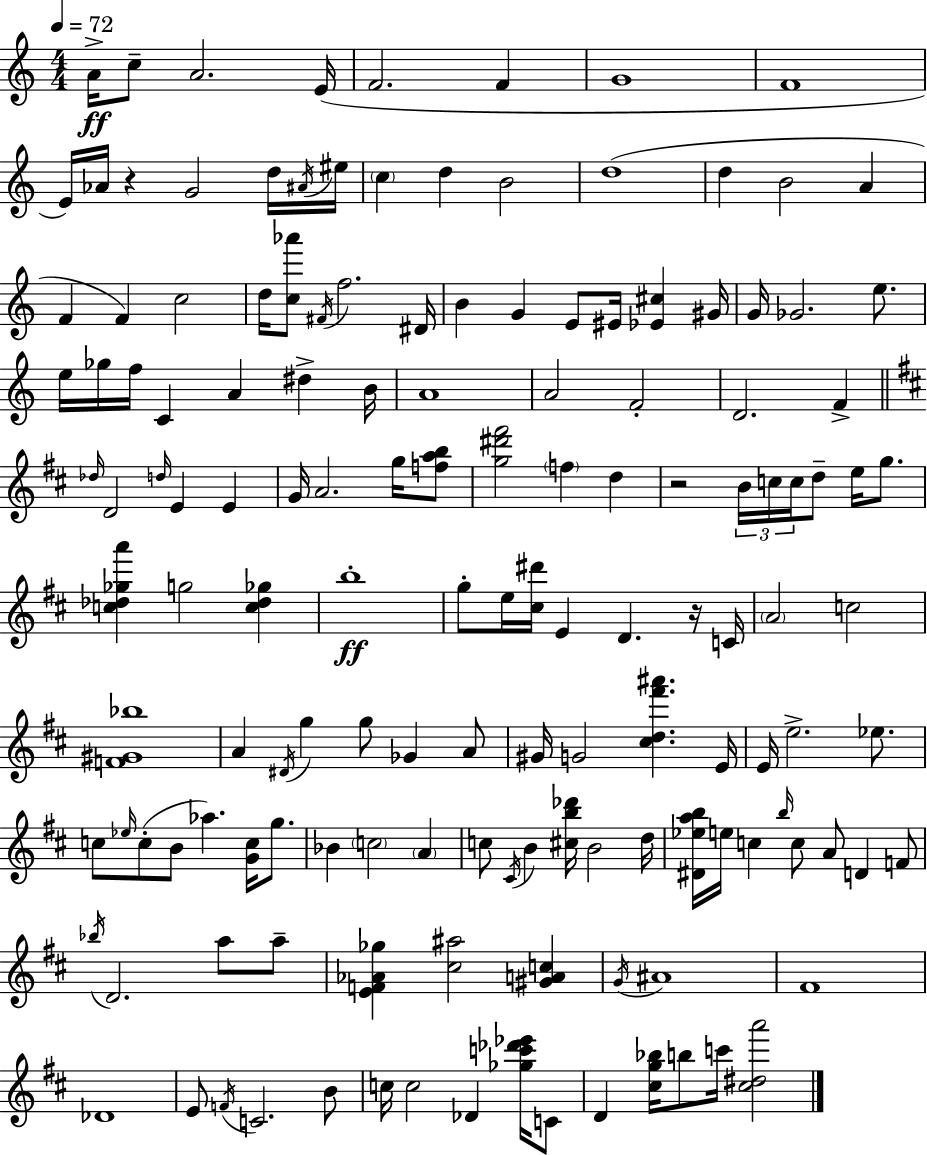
A4/s C5/e A4/h. E4/s F4/h. F4/q G4/w F4/w E4/s Ab4/s R/q G4/h D5/s {A#4/s} E#5/s C5/q D5/q B4/h D5/w D5/q B4/h A4/q F4/q F4/q C5/h D5/s [C5,Ab6]/e {F#4/s} F5/h. D#4/s B4/q G4/q E4/e E#4/s [Eb4,C#5]/q G#4/s G4/s Gb4/h. E5/e. E5/s Gb5/s F5/s C4/q A4/q D#5/q B4/s A4/w A4/h F4/h D4/h. F4/q {Db5/s} D4/h {D5/s} E4/q E4/q G4/s A4/h. G5/s [F5,A5,B5]/e [G5,D#6,F#6]/h F5/q D5/q R/h 3(B4/s C5/s C5/s) D5/e E5/s G5/e. [C5,Db5,Gb5,A6]/q G5/h [C5,Db5,Gb5]/q B5/w G5/e E5/s [C#5,D#6]/s E4/q D4/q. R/s C4/s A4/h C5/h [F4,G#4,Bb5]/w A4/q {D#4/s} G5/q G5/e Gb4/q A4/e G#4/s G4/h [C#5,D5,F#6,A#6]/q. E4/s E4/s E5/h. Eb5/e. C5/e {Eb5/s} C5/e B4/e Ab5/q. [G4,C5]/s G5/e. Bb4/q C5/h A4/q C5/e {C#4/s} B4/q [C#5,B5,Db6]/s B4/h D5/s [D#4,Eb5,A5,B5]/s E5/s C5/q {B5/s} C5/e A4/e D4/q F4/e {Bb5/s} D4/h. A5/e A5/e [E4,F4,Ab4,Gb5]/q [C#5,A#5]/h [G#4,A4,C5]/q {G4/s} A#4/w F#4/w Db4/w E4/e {F4/s} C4/h. B4/e C5/s C5/h Db4/q [Gb5,C6,Db6,Eb6]/s C4/e D4/q [C#5,G5,Bb5]/s B5/e C6/s [C#5,D#5,A6]/h